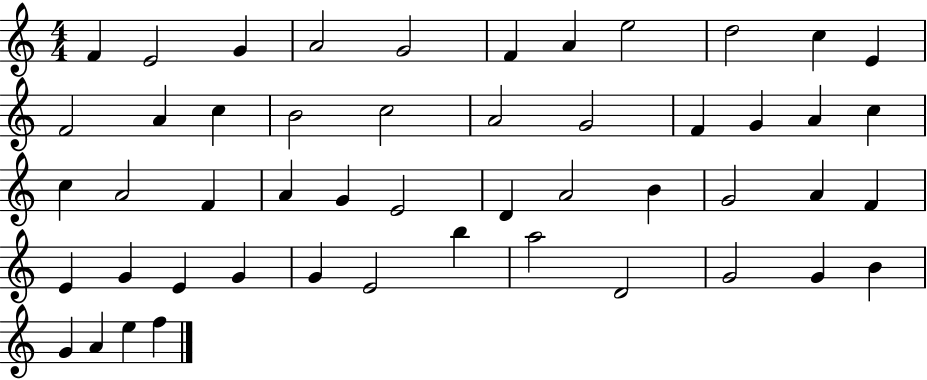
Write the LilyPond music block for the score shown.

{
  \clef treble
  \numericTimeSignature
  \time 4/4
  \key c \major
  f'4 e'2 g'4 | a'2 g'2 | f'4 a'4 e''2 | d''2 c''4 e'4 | \break f'2 a'4 c''4 | b'2 c''2 | a'2 g'2 | f'4 g'4 a'4 c''4 | \break c''4 a'2 f'4 | a'4 g'4 e'2 | d'4 a'2 b'4 | g'2 a'4 f'4 | \break e'4 g'4 e'4 g'4 | g'4 e'2 b''4 | a''2 d'2 | g'2 g'4 b'4 | \break g'4 a'4 e''4 f''4 | \bar "|."
}